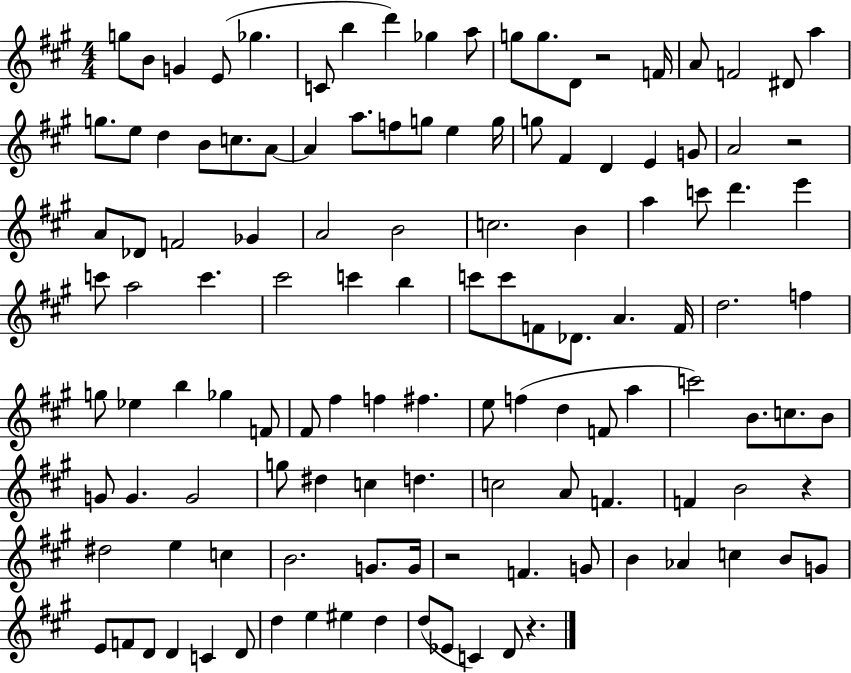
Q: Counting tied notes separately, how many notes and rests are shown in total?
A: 124